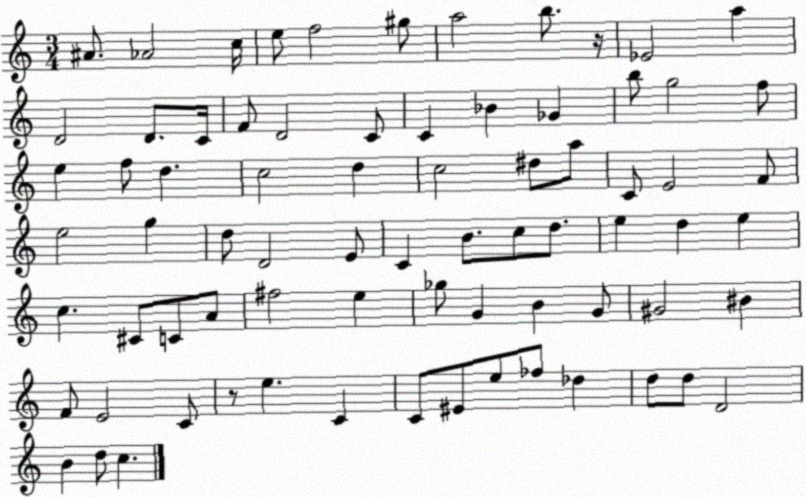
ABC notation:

X:1
T:
M:3/4
L:1/8
K:C
^A3/2 _A4 c/2 | e f4 ^g | a4 b3/2 z/2 | _E4 a2 |
D4 D3/2 C/2 | F D4 C | C2 _B2 _G2 | b g4 f |
e2 f d3 | c4 d2 | c4 ^d a | C E4 F |
e4 g2 | d D4 E | C2 B3/2 c d3/2 | e2 d2 e2 |
c3 ^C =C A | ^f4 e2 | _g =G2 B2 =G | ^G4 ^B2 |
F E4 C | z e3 C2 | C ^E =e _f _d2 | d d D4 |
B2 d c3 |]